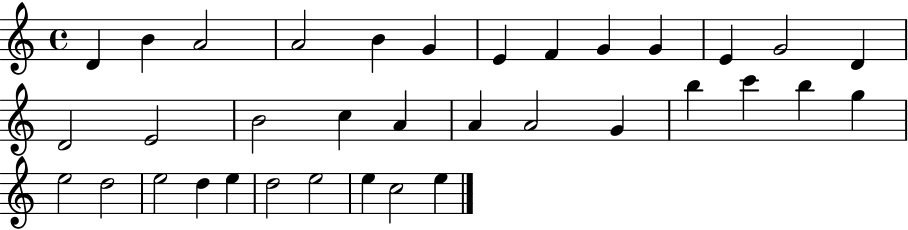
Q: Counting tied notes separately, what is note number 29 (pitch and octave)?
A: D5